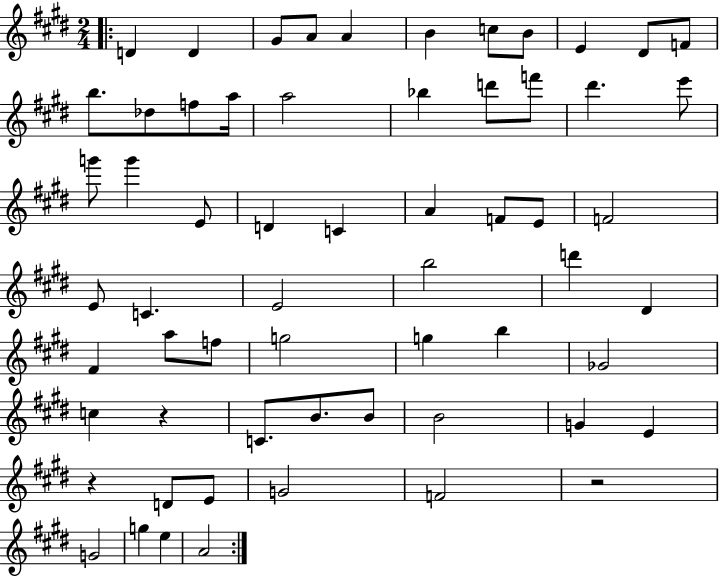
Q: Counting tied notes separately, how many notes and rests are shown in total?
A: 61